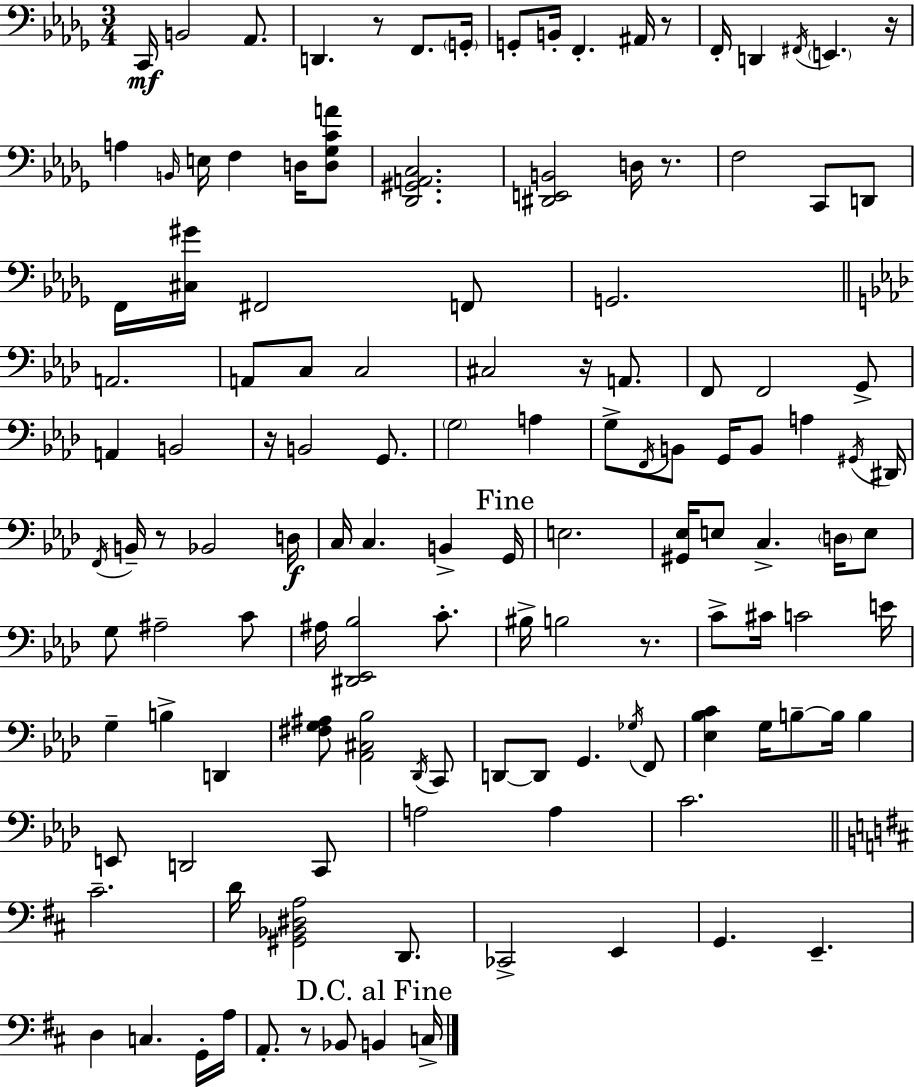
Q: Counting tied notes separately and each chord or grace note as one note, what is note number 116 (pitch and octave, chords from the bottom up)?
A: A2